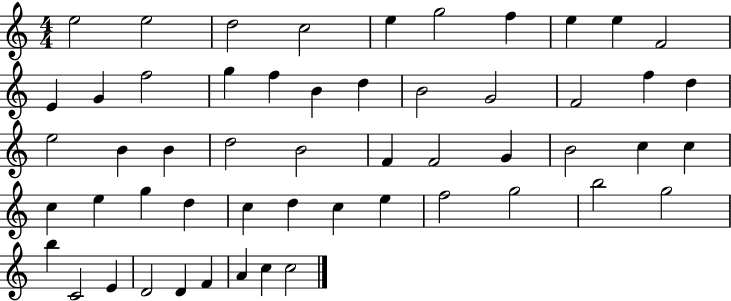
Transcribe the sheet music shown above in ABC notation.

X:1
T:
M:4/4
L:1/8
K:C
e4 e4 | d4 c4 | e2 g4 f2 | e2 e2 F4 |
E2 G2 f4 | g2 f2 B2 d2 | B4 G4 | F4 f2 d2 |
e4 B2 B2 | d4 B4 | F2 F4 G2 | B4 c2 c2 |
c2 e2 g2 d2 | c2 d2 c2 e2 | f4 g4 | b4 g4 |
b2 C4 E2 | D4 D2 F2 | A2 c2 c4 |]